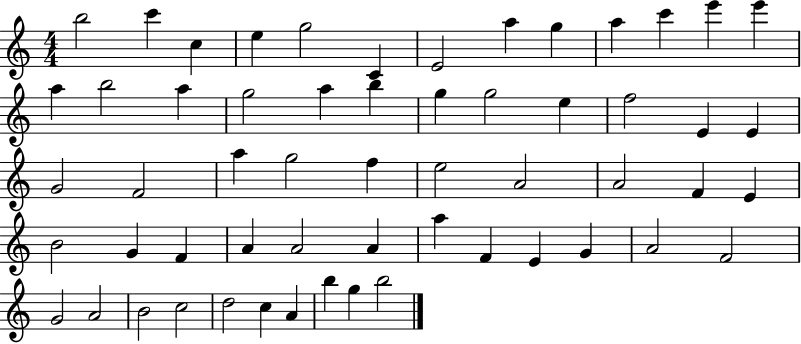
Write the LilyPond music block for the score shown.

{
  \clef treble
  \numericTimeSignature
  \time 4/4
  \key c \major
  b''2 c'''4 c''4 | e''4 g''2 c'4 | e'2 a''4 g''4 | a''4 c'''4 e'''4 e'''4 | \break a''4 b''2 a''4 | g''2 a''4 b''4 | g''4 g''2 e''4 | f''2 e'4 e'4 | \break g'2 f'2 | a''4 g''2 f''4 | e''2 a'2 | a'2 f'4 e'4 | \break b'2 g'4 f'4 | a'4 a'2 a'4 | a''4 f'4 e'4 g'4 | a'2 f'2 | \break g'2 a'2 | b'2 c''2 | d''2 c''4 a'4 | b''4 g''4 b''2 | \break \bar "|."
}